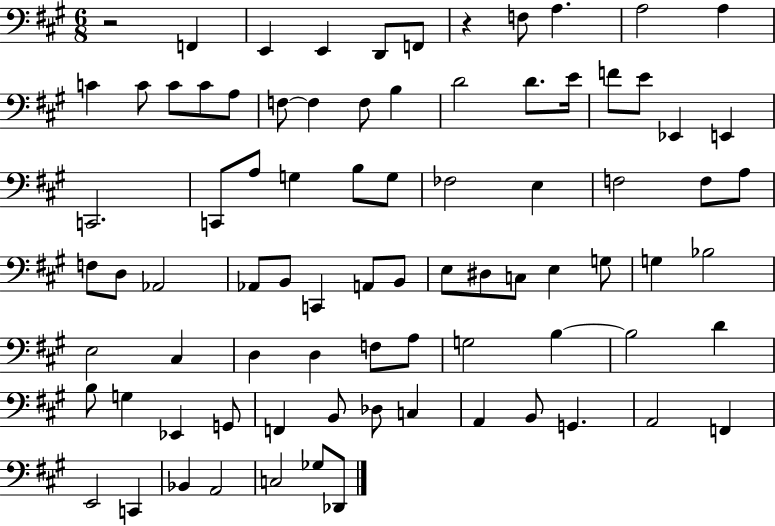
R/h F2/q E2/q E2/q D2/e F2/e R/q F3/e A3/q. A3/h A3/q C4/q C4/e C4/e C4/e A3/e F3/e F3/q F3/e B3/q D4/h D4/e. E4/s F4/e E4/e Eb2/q E2/q C2/h. C2/e A3/e G3/q B3/e G3/e Fb3/h E3/q F3/h F3/e A3/e F3/e D3/e Ab2/h Ab2/e B2/e C2/q A2/e B2/e E3/e D#3/e C3/e E3/q G3/e G3/q Bb3/h E3/h C#3/q D3/q D3/q F3/e A3/e G3/h B3/q B3/h D4/q B3/e G3/q Eb2/q G2/e F2/q B2/e Db3/e C3/q A2/q B2/e G2/q. A2/h F2/q E2/h C2/q Bb2/q A2/h C3/h Gb3/e Db2/e